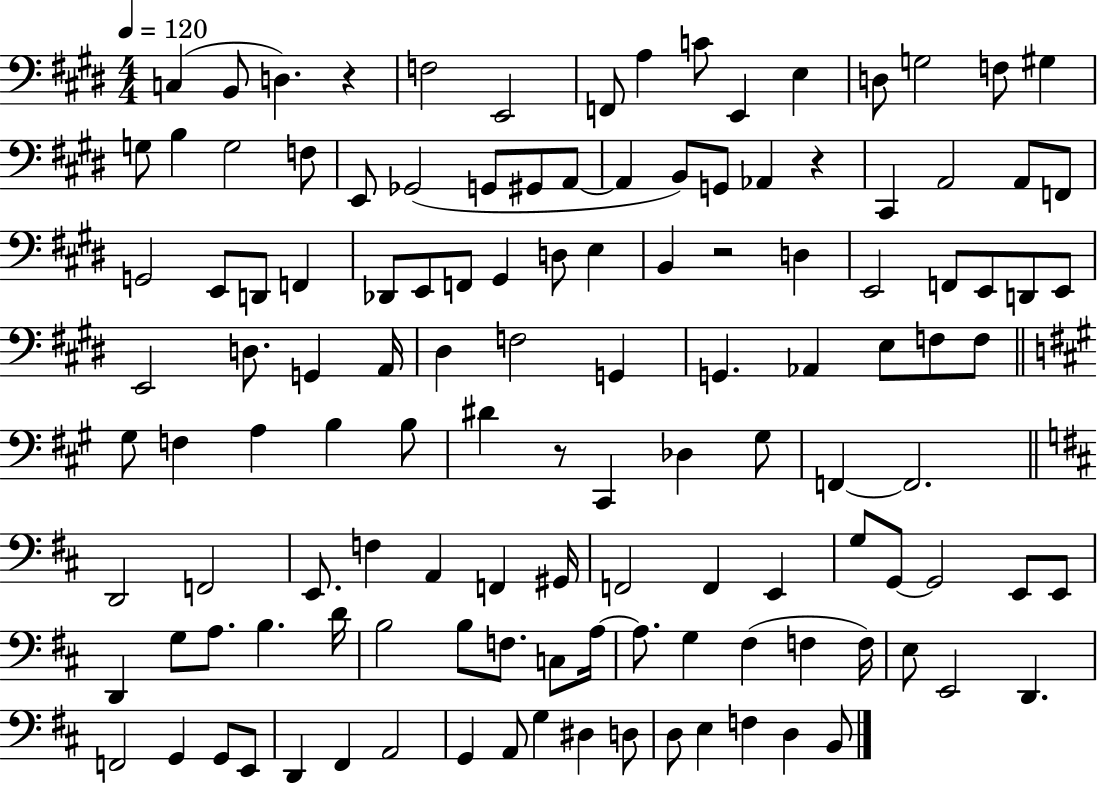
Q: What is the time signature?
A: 4/4